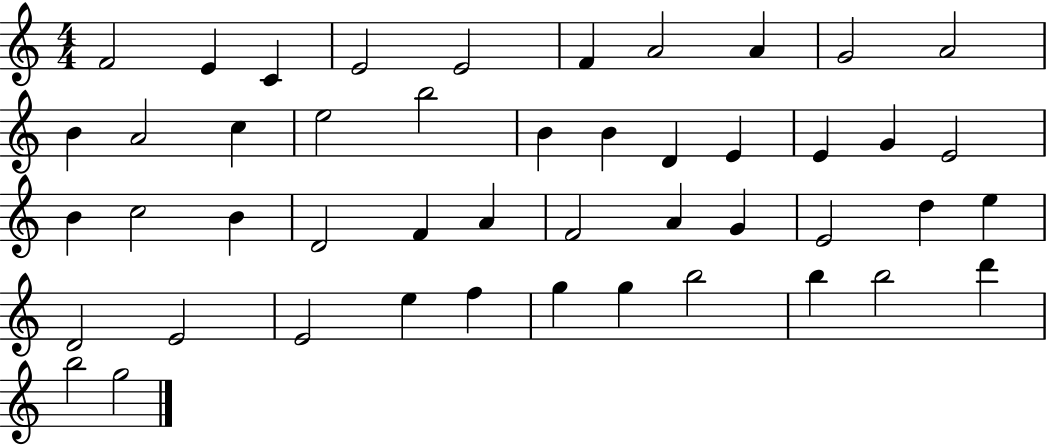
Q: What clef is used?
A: treble